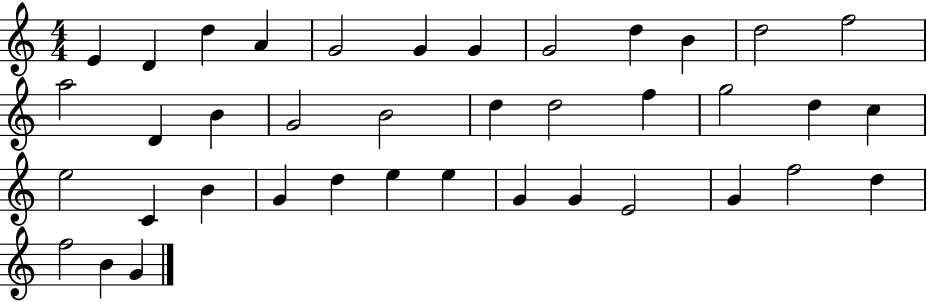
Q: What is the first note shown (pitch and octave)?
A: E4